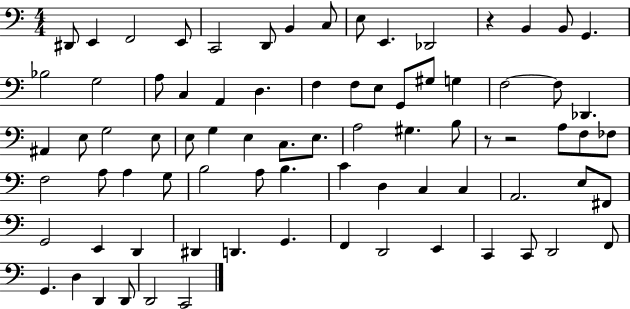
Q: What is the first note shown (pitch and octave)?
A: D#2